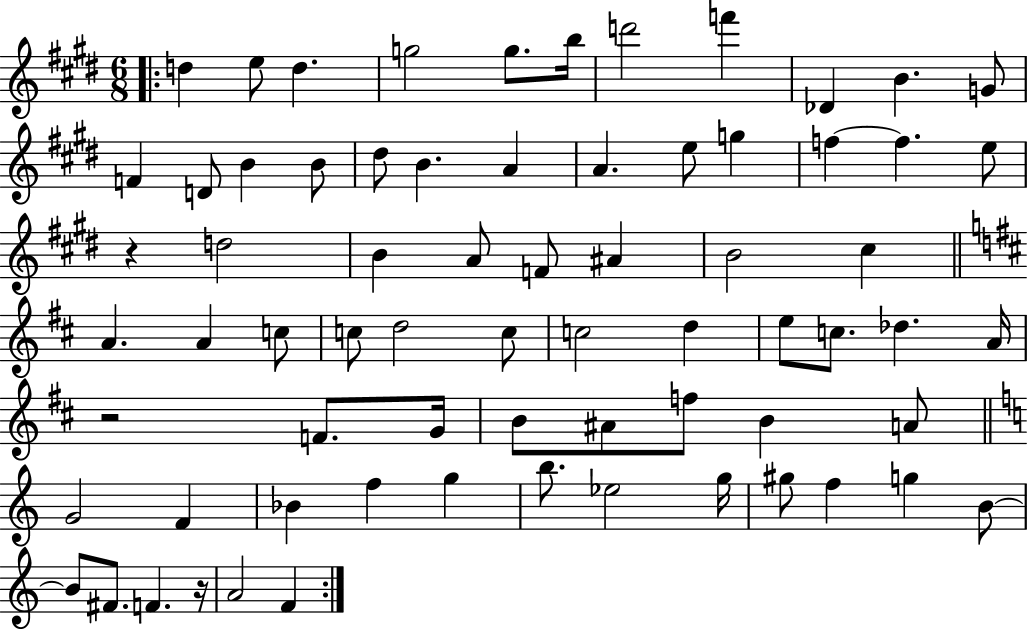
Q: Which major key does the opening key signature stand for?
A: E major